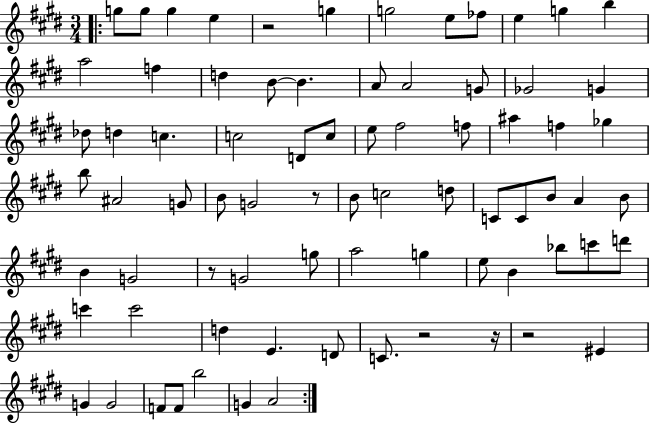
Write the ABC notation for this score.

X:1
T:
M:3/4
L:1/8
K:E
|: =g =g =g2 e2 | z4 =g2 | =g4 e _f | e2 =g2 b2 |
a4 =f2 | =d2 B- B3 | A A4 =G | _G4 =G2 |
_d =d2 =c3 | =c4 =D =c | e f4 =f | ^a2 =f2 _g2 |
b ^A4 =G | B =G4 z | B =c4 =d | =C =C B A2 B |
B2 =G4 | z =G4 =g | a4 =g2 | e B2 _b =c' =d' |
=c'2 =c'4 | =d2 E3 =D | =C3/2 z4 z/2 | z4 ^E2 |
=G2 =G4 | =F =F b4 | =G2 A4 :|